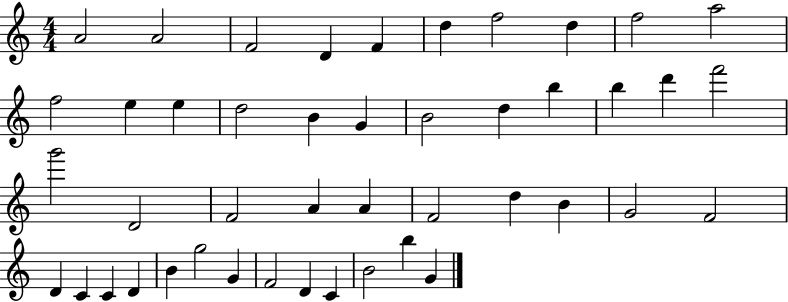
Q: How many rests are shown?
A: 0